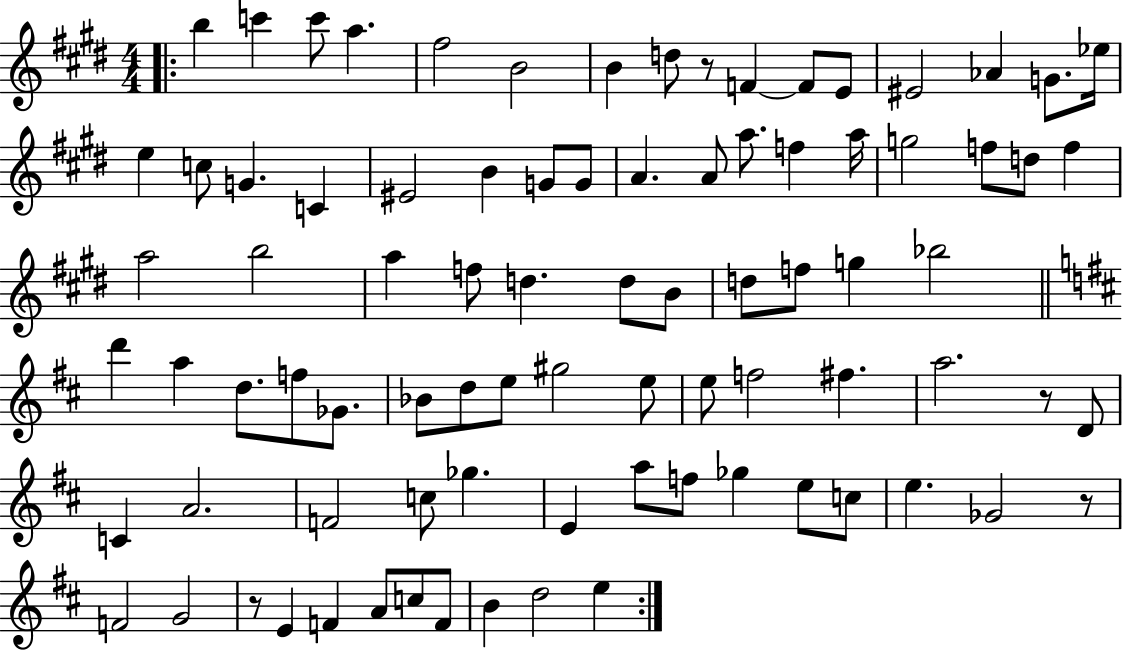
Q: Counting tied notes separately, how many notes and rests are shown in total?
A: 85